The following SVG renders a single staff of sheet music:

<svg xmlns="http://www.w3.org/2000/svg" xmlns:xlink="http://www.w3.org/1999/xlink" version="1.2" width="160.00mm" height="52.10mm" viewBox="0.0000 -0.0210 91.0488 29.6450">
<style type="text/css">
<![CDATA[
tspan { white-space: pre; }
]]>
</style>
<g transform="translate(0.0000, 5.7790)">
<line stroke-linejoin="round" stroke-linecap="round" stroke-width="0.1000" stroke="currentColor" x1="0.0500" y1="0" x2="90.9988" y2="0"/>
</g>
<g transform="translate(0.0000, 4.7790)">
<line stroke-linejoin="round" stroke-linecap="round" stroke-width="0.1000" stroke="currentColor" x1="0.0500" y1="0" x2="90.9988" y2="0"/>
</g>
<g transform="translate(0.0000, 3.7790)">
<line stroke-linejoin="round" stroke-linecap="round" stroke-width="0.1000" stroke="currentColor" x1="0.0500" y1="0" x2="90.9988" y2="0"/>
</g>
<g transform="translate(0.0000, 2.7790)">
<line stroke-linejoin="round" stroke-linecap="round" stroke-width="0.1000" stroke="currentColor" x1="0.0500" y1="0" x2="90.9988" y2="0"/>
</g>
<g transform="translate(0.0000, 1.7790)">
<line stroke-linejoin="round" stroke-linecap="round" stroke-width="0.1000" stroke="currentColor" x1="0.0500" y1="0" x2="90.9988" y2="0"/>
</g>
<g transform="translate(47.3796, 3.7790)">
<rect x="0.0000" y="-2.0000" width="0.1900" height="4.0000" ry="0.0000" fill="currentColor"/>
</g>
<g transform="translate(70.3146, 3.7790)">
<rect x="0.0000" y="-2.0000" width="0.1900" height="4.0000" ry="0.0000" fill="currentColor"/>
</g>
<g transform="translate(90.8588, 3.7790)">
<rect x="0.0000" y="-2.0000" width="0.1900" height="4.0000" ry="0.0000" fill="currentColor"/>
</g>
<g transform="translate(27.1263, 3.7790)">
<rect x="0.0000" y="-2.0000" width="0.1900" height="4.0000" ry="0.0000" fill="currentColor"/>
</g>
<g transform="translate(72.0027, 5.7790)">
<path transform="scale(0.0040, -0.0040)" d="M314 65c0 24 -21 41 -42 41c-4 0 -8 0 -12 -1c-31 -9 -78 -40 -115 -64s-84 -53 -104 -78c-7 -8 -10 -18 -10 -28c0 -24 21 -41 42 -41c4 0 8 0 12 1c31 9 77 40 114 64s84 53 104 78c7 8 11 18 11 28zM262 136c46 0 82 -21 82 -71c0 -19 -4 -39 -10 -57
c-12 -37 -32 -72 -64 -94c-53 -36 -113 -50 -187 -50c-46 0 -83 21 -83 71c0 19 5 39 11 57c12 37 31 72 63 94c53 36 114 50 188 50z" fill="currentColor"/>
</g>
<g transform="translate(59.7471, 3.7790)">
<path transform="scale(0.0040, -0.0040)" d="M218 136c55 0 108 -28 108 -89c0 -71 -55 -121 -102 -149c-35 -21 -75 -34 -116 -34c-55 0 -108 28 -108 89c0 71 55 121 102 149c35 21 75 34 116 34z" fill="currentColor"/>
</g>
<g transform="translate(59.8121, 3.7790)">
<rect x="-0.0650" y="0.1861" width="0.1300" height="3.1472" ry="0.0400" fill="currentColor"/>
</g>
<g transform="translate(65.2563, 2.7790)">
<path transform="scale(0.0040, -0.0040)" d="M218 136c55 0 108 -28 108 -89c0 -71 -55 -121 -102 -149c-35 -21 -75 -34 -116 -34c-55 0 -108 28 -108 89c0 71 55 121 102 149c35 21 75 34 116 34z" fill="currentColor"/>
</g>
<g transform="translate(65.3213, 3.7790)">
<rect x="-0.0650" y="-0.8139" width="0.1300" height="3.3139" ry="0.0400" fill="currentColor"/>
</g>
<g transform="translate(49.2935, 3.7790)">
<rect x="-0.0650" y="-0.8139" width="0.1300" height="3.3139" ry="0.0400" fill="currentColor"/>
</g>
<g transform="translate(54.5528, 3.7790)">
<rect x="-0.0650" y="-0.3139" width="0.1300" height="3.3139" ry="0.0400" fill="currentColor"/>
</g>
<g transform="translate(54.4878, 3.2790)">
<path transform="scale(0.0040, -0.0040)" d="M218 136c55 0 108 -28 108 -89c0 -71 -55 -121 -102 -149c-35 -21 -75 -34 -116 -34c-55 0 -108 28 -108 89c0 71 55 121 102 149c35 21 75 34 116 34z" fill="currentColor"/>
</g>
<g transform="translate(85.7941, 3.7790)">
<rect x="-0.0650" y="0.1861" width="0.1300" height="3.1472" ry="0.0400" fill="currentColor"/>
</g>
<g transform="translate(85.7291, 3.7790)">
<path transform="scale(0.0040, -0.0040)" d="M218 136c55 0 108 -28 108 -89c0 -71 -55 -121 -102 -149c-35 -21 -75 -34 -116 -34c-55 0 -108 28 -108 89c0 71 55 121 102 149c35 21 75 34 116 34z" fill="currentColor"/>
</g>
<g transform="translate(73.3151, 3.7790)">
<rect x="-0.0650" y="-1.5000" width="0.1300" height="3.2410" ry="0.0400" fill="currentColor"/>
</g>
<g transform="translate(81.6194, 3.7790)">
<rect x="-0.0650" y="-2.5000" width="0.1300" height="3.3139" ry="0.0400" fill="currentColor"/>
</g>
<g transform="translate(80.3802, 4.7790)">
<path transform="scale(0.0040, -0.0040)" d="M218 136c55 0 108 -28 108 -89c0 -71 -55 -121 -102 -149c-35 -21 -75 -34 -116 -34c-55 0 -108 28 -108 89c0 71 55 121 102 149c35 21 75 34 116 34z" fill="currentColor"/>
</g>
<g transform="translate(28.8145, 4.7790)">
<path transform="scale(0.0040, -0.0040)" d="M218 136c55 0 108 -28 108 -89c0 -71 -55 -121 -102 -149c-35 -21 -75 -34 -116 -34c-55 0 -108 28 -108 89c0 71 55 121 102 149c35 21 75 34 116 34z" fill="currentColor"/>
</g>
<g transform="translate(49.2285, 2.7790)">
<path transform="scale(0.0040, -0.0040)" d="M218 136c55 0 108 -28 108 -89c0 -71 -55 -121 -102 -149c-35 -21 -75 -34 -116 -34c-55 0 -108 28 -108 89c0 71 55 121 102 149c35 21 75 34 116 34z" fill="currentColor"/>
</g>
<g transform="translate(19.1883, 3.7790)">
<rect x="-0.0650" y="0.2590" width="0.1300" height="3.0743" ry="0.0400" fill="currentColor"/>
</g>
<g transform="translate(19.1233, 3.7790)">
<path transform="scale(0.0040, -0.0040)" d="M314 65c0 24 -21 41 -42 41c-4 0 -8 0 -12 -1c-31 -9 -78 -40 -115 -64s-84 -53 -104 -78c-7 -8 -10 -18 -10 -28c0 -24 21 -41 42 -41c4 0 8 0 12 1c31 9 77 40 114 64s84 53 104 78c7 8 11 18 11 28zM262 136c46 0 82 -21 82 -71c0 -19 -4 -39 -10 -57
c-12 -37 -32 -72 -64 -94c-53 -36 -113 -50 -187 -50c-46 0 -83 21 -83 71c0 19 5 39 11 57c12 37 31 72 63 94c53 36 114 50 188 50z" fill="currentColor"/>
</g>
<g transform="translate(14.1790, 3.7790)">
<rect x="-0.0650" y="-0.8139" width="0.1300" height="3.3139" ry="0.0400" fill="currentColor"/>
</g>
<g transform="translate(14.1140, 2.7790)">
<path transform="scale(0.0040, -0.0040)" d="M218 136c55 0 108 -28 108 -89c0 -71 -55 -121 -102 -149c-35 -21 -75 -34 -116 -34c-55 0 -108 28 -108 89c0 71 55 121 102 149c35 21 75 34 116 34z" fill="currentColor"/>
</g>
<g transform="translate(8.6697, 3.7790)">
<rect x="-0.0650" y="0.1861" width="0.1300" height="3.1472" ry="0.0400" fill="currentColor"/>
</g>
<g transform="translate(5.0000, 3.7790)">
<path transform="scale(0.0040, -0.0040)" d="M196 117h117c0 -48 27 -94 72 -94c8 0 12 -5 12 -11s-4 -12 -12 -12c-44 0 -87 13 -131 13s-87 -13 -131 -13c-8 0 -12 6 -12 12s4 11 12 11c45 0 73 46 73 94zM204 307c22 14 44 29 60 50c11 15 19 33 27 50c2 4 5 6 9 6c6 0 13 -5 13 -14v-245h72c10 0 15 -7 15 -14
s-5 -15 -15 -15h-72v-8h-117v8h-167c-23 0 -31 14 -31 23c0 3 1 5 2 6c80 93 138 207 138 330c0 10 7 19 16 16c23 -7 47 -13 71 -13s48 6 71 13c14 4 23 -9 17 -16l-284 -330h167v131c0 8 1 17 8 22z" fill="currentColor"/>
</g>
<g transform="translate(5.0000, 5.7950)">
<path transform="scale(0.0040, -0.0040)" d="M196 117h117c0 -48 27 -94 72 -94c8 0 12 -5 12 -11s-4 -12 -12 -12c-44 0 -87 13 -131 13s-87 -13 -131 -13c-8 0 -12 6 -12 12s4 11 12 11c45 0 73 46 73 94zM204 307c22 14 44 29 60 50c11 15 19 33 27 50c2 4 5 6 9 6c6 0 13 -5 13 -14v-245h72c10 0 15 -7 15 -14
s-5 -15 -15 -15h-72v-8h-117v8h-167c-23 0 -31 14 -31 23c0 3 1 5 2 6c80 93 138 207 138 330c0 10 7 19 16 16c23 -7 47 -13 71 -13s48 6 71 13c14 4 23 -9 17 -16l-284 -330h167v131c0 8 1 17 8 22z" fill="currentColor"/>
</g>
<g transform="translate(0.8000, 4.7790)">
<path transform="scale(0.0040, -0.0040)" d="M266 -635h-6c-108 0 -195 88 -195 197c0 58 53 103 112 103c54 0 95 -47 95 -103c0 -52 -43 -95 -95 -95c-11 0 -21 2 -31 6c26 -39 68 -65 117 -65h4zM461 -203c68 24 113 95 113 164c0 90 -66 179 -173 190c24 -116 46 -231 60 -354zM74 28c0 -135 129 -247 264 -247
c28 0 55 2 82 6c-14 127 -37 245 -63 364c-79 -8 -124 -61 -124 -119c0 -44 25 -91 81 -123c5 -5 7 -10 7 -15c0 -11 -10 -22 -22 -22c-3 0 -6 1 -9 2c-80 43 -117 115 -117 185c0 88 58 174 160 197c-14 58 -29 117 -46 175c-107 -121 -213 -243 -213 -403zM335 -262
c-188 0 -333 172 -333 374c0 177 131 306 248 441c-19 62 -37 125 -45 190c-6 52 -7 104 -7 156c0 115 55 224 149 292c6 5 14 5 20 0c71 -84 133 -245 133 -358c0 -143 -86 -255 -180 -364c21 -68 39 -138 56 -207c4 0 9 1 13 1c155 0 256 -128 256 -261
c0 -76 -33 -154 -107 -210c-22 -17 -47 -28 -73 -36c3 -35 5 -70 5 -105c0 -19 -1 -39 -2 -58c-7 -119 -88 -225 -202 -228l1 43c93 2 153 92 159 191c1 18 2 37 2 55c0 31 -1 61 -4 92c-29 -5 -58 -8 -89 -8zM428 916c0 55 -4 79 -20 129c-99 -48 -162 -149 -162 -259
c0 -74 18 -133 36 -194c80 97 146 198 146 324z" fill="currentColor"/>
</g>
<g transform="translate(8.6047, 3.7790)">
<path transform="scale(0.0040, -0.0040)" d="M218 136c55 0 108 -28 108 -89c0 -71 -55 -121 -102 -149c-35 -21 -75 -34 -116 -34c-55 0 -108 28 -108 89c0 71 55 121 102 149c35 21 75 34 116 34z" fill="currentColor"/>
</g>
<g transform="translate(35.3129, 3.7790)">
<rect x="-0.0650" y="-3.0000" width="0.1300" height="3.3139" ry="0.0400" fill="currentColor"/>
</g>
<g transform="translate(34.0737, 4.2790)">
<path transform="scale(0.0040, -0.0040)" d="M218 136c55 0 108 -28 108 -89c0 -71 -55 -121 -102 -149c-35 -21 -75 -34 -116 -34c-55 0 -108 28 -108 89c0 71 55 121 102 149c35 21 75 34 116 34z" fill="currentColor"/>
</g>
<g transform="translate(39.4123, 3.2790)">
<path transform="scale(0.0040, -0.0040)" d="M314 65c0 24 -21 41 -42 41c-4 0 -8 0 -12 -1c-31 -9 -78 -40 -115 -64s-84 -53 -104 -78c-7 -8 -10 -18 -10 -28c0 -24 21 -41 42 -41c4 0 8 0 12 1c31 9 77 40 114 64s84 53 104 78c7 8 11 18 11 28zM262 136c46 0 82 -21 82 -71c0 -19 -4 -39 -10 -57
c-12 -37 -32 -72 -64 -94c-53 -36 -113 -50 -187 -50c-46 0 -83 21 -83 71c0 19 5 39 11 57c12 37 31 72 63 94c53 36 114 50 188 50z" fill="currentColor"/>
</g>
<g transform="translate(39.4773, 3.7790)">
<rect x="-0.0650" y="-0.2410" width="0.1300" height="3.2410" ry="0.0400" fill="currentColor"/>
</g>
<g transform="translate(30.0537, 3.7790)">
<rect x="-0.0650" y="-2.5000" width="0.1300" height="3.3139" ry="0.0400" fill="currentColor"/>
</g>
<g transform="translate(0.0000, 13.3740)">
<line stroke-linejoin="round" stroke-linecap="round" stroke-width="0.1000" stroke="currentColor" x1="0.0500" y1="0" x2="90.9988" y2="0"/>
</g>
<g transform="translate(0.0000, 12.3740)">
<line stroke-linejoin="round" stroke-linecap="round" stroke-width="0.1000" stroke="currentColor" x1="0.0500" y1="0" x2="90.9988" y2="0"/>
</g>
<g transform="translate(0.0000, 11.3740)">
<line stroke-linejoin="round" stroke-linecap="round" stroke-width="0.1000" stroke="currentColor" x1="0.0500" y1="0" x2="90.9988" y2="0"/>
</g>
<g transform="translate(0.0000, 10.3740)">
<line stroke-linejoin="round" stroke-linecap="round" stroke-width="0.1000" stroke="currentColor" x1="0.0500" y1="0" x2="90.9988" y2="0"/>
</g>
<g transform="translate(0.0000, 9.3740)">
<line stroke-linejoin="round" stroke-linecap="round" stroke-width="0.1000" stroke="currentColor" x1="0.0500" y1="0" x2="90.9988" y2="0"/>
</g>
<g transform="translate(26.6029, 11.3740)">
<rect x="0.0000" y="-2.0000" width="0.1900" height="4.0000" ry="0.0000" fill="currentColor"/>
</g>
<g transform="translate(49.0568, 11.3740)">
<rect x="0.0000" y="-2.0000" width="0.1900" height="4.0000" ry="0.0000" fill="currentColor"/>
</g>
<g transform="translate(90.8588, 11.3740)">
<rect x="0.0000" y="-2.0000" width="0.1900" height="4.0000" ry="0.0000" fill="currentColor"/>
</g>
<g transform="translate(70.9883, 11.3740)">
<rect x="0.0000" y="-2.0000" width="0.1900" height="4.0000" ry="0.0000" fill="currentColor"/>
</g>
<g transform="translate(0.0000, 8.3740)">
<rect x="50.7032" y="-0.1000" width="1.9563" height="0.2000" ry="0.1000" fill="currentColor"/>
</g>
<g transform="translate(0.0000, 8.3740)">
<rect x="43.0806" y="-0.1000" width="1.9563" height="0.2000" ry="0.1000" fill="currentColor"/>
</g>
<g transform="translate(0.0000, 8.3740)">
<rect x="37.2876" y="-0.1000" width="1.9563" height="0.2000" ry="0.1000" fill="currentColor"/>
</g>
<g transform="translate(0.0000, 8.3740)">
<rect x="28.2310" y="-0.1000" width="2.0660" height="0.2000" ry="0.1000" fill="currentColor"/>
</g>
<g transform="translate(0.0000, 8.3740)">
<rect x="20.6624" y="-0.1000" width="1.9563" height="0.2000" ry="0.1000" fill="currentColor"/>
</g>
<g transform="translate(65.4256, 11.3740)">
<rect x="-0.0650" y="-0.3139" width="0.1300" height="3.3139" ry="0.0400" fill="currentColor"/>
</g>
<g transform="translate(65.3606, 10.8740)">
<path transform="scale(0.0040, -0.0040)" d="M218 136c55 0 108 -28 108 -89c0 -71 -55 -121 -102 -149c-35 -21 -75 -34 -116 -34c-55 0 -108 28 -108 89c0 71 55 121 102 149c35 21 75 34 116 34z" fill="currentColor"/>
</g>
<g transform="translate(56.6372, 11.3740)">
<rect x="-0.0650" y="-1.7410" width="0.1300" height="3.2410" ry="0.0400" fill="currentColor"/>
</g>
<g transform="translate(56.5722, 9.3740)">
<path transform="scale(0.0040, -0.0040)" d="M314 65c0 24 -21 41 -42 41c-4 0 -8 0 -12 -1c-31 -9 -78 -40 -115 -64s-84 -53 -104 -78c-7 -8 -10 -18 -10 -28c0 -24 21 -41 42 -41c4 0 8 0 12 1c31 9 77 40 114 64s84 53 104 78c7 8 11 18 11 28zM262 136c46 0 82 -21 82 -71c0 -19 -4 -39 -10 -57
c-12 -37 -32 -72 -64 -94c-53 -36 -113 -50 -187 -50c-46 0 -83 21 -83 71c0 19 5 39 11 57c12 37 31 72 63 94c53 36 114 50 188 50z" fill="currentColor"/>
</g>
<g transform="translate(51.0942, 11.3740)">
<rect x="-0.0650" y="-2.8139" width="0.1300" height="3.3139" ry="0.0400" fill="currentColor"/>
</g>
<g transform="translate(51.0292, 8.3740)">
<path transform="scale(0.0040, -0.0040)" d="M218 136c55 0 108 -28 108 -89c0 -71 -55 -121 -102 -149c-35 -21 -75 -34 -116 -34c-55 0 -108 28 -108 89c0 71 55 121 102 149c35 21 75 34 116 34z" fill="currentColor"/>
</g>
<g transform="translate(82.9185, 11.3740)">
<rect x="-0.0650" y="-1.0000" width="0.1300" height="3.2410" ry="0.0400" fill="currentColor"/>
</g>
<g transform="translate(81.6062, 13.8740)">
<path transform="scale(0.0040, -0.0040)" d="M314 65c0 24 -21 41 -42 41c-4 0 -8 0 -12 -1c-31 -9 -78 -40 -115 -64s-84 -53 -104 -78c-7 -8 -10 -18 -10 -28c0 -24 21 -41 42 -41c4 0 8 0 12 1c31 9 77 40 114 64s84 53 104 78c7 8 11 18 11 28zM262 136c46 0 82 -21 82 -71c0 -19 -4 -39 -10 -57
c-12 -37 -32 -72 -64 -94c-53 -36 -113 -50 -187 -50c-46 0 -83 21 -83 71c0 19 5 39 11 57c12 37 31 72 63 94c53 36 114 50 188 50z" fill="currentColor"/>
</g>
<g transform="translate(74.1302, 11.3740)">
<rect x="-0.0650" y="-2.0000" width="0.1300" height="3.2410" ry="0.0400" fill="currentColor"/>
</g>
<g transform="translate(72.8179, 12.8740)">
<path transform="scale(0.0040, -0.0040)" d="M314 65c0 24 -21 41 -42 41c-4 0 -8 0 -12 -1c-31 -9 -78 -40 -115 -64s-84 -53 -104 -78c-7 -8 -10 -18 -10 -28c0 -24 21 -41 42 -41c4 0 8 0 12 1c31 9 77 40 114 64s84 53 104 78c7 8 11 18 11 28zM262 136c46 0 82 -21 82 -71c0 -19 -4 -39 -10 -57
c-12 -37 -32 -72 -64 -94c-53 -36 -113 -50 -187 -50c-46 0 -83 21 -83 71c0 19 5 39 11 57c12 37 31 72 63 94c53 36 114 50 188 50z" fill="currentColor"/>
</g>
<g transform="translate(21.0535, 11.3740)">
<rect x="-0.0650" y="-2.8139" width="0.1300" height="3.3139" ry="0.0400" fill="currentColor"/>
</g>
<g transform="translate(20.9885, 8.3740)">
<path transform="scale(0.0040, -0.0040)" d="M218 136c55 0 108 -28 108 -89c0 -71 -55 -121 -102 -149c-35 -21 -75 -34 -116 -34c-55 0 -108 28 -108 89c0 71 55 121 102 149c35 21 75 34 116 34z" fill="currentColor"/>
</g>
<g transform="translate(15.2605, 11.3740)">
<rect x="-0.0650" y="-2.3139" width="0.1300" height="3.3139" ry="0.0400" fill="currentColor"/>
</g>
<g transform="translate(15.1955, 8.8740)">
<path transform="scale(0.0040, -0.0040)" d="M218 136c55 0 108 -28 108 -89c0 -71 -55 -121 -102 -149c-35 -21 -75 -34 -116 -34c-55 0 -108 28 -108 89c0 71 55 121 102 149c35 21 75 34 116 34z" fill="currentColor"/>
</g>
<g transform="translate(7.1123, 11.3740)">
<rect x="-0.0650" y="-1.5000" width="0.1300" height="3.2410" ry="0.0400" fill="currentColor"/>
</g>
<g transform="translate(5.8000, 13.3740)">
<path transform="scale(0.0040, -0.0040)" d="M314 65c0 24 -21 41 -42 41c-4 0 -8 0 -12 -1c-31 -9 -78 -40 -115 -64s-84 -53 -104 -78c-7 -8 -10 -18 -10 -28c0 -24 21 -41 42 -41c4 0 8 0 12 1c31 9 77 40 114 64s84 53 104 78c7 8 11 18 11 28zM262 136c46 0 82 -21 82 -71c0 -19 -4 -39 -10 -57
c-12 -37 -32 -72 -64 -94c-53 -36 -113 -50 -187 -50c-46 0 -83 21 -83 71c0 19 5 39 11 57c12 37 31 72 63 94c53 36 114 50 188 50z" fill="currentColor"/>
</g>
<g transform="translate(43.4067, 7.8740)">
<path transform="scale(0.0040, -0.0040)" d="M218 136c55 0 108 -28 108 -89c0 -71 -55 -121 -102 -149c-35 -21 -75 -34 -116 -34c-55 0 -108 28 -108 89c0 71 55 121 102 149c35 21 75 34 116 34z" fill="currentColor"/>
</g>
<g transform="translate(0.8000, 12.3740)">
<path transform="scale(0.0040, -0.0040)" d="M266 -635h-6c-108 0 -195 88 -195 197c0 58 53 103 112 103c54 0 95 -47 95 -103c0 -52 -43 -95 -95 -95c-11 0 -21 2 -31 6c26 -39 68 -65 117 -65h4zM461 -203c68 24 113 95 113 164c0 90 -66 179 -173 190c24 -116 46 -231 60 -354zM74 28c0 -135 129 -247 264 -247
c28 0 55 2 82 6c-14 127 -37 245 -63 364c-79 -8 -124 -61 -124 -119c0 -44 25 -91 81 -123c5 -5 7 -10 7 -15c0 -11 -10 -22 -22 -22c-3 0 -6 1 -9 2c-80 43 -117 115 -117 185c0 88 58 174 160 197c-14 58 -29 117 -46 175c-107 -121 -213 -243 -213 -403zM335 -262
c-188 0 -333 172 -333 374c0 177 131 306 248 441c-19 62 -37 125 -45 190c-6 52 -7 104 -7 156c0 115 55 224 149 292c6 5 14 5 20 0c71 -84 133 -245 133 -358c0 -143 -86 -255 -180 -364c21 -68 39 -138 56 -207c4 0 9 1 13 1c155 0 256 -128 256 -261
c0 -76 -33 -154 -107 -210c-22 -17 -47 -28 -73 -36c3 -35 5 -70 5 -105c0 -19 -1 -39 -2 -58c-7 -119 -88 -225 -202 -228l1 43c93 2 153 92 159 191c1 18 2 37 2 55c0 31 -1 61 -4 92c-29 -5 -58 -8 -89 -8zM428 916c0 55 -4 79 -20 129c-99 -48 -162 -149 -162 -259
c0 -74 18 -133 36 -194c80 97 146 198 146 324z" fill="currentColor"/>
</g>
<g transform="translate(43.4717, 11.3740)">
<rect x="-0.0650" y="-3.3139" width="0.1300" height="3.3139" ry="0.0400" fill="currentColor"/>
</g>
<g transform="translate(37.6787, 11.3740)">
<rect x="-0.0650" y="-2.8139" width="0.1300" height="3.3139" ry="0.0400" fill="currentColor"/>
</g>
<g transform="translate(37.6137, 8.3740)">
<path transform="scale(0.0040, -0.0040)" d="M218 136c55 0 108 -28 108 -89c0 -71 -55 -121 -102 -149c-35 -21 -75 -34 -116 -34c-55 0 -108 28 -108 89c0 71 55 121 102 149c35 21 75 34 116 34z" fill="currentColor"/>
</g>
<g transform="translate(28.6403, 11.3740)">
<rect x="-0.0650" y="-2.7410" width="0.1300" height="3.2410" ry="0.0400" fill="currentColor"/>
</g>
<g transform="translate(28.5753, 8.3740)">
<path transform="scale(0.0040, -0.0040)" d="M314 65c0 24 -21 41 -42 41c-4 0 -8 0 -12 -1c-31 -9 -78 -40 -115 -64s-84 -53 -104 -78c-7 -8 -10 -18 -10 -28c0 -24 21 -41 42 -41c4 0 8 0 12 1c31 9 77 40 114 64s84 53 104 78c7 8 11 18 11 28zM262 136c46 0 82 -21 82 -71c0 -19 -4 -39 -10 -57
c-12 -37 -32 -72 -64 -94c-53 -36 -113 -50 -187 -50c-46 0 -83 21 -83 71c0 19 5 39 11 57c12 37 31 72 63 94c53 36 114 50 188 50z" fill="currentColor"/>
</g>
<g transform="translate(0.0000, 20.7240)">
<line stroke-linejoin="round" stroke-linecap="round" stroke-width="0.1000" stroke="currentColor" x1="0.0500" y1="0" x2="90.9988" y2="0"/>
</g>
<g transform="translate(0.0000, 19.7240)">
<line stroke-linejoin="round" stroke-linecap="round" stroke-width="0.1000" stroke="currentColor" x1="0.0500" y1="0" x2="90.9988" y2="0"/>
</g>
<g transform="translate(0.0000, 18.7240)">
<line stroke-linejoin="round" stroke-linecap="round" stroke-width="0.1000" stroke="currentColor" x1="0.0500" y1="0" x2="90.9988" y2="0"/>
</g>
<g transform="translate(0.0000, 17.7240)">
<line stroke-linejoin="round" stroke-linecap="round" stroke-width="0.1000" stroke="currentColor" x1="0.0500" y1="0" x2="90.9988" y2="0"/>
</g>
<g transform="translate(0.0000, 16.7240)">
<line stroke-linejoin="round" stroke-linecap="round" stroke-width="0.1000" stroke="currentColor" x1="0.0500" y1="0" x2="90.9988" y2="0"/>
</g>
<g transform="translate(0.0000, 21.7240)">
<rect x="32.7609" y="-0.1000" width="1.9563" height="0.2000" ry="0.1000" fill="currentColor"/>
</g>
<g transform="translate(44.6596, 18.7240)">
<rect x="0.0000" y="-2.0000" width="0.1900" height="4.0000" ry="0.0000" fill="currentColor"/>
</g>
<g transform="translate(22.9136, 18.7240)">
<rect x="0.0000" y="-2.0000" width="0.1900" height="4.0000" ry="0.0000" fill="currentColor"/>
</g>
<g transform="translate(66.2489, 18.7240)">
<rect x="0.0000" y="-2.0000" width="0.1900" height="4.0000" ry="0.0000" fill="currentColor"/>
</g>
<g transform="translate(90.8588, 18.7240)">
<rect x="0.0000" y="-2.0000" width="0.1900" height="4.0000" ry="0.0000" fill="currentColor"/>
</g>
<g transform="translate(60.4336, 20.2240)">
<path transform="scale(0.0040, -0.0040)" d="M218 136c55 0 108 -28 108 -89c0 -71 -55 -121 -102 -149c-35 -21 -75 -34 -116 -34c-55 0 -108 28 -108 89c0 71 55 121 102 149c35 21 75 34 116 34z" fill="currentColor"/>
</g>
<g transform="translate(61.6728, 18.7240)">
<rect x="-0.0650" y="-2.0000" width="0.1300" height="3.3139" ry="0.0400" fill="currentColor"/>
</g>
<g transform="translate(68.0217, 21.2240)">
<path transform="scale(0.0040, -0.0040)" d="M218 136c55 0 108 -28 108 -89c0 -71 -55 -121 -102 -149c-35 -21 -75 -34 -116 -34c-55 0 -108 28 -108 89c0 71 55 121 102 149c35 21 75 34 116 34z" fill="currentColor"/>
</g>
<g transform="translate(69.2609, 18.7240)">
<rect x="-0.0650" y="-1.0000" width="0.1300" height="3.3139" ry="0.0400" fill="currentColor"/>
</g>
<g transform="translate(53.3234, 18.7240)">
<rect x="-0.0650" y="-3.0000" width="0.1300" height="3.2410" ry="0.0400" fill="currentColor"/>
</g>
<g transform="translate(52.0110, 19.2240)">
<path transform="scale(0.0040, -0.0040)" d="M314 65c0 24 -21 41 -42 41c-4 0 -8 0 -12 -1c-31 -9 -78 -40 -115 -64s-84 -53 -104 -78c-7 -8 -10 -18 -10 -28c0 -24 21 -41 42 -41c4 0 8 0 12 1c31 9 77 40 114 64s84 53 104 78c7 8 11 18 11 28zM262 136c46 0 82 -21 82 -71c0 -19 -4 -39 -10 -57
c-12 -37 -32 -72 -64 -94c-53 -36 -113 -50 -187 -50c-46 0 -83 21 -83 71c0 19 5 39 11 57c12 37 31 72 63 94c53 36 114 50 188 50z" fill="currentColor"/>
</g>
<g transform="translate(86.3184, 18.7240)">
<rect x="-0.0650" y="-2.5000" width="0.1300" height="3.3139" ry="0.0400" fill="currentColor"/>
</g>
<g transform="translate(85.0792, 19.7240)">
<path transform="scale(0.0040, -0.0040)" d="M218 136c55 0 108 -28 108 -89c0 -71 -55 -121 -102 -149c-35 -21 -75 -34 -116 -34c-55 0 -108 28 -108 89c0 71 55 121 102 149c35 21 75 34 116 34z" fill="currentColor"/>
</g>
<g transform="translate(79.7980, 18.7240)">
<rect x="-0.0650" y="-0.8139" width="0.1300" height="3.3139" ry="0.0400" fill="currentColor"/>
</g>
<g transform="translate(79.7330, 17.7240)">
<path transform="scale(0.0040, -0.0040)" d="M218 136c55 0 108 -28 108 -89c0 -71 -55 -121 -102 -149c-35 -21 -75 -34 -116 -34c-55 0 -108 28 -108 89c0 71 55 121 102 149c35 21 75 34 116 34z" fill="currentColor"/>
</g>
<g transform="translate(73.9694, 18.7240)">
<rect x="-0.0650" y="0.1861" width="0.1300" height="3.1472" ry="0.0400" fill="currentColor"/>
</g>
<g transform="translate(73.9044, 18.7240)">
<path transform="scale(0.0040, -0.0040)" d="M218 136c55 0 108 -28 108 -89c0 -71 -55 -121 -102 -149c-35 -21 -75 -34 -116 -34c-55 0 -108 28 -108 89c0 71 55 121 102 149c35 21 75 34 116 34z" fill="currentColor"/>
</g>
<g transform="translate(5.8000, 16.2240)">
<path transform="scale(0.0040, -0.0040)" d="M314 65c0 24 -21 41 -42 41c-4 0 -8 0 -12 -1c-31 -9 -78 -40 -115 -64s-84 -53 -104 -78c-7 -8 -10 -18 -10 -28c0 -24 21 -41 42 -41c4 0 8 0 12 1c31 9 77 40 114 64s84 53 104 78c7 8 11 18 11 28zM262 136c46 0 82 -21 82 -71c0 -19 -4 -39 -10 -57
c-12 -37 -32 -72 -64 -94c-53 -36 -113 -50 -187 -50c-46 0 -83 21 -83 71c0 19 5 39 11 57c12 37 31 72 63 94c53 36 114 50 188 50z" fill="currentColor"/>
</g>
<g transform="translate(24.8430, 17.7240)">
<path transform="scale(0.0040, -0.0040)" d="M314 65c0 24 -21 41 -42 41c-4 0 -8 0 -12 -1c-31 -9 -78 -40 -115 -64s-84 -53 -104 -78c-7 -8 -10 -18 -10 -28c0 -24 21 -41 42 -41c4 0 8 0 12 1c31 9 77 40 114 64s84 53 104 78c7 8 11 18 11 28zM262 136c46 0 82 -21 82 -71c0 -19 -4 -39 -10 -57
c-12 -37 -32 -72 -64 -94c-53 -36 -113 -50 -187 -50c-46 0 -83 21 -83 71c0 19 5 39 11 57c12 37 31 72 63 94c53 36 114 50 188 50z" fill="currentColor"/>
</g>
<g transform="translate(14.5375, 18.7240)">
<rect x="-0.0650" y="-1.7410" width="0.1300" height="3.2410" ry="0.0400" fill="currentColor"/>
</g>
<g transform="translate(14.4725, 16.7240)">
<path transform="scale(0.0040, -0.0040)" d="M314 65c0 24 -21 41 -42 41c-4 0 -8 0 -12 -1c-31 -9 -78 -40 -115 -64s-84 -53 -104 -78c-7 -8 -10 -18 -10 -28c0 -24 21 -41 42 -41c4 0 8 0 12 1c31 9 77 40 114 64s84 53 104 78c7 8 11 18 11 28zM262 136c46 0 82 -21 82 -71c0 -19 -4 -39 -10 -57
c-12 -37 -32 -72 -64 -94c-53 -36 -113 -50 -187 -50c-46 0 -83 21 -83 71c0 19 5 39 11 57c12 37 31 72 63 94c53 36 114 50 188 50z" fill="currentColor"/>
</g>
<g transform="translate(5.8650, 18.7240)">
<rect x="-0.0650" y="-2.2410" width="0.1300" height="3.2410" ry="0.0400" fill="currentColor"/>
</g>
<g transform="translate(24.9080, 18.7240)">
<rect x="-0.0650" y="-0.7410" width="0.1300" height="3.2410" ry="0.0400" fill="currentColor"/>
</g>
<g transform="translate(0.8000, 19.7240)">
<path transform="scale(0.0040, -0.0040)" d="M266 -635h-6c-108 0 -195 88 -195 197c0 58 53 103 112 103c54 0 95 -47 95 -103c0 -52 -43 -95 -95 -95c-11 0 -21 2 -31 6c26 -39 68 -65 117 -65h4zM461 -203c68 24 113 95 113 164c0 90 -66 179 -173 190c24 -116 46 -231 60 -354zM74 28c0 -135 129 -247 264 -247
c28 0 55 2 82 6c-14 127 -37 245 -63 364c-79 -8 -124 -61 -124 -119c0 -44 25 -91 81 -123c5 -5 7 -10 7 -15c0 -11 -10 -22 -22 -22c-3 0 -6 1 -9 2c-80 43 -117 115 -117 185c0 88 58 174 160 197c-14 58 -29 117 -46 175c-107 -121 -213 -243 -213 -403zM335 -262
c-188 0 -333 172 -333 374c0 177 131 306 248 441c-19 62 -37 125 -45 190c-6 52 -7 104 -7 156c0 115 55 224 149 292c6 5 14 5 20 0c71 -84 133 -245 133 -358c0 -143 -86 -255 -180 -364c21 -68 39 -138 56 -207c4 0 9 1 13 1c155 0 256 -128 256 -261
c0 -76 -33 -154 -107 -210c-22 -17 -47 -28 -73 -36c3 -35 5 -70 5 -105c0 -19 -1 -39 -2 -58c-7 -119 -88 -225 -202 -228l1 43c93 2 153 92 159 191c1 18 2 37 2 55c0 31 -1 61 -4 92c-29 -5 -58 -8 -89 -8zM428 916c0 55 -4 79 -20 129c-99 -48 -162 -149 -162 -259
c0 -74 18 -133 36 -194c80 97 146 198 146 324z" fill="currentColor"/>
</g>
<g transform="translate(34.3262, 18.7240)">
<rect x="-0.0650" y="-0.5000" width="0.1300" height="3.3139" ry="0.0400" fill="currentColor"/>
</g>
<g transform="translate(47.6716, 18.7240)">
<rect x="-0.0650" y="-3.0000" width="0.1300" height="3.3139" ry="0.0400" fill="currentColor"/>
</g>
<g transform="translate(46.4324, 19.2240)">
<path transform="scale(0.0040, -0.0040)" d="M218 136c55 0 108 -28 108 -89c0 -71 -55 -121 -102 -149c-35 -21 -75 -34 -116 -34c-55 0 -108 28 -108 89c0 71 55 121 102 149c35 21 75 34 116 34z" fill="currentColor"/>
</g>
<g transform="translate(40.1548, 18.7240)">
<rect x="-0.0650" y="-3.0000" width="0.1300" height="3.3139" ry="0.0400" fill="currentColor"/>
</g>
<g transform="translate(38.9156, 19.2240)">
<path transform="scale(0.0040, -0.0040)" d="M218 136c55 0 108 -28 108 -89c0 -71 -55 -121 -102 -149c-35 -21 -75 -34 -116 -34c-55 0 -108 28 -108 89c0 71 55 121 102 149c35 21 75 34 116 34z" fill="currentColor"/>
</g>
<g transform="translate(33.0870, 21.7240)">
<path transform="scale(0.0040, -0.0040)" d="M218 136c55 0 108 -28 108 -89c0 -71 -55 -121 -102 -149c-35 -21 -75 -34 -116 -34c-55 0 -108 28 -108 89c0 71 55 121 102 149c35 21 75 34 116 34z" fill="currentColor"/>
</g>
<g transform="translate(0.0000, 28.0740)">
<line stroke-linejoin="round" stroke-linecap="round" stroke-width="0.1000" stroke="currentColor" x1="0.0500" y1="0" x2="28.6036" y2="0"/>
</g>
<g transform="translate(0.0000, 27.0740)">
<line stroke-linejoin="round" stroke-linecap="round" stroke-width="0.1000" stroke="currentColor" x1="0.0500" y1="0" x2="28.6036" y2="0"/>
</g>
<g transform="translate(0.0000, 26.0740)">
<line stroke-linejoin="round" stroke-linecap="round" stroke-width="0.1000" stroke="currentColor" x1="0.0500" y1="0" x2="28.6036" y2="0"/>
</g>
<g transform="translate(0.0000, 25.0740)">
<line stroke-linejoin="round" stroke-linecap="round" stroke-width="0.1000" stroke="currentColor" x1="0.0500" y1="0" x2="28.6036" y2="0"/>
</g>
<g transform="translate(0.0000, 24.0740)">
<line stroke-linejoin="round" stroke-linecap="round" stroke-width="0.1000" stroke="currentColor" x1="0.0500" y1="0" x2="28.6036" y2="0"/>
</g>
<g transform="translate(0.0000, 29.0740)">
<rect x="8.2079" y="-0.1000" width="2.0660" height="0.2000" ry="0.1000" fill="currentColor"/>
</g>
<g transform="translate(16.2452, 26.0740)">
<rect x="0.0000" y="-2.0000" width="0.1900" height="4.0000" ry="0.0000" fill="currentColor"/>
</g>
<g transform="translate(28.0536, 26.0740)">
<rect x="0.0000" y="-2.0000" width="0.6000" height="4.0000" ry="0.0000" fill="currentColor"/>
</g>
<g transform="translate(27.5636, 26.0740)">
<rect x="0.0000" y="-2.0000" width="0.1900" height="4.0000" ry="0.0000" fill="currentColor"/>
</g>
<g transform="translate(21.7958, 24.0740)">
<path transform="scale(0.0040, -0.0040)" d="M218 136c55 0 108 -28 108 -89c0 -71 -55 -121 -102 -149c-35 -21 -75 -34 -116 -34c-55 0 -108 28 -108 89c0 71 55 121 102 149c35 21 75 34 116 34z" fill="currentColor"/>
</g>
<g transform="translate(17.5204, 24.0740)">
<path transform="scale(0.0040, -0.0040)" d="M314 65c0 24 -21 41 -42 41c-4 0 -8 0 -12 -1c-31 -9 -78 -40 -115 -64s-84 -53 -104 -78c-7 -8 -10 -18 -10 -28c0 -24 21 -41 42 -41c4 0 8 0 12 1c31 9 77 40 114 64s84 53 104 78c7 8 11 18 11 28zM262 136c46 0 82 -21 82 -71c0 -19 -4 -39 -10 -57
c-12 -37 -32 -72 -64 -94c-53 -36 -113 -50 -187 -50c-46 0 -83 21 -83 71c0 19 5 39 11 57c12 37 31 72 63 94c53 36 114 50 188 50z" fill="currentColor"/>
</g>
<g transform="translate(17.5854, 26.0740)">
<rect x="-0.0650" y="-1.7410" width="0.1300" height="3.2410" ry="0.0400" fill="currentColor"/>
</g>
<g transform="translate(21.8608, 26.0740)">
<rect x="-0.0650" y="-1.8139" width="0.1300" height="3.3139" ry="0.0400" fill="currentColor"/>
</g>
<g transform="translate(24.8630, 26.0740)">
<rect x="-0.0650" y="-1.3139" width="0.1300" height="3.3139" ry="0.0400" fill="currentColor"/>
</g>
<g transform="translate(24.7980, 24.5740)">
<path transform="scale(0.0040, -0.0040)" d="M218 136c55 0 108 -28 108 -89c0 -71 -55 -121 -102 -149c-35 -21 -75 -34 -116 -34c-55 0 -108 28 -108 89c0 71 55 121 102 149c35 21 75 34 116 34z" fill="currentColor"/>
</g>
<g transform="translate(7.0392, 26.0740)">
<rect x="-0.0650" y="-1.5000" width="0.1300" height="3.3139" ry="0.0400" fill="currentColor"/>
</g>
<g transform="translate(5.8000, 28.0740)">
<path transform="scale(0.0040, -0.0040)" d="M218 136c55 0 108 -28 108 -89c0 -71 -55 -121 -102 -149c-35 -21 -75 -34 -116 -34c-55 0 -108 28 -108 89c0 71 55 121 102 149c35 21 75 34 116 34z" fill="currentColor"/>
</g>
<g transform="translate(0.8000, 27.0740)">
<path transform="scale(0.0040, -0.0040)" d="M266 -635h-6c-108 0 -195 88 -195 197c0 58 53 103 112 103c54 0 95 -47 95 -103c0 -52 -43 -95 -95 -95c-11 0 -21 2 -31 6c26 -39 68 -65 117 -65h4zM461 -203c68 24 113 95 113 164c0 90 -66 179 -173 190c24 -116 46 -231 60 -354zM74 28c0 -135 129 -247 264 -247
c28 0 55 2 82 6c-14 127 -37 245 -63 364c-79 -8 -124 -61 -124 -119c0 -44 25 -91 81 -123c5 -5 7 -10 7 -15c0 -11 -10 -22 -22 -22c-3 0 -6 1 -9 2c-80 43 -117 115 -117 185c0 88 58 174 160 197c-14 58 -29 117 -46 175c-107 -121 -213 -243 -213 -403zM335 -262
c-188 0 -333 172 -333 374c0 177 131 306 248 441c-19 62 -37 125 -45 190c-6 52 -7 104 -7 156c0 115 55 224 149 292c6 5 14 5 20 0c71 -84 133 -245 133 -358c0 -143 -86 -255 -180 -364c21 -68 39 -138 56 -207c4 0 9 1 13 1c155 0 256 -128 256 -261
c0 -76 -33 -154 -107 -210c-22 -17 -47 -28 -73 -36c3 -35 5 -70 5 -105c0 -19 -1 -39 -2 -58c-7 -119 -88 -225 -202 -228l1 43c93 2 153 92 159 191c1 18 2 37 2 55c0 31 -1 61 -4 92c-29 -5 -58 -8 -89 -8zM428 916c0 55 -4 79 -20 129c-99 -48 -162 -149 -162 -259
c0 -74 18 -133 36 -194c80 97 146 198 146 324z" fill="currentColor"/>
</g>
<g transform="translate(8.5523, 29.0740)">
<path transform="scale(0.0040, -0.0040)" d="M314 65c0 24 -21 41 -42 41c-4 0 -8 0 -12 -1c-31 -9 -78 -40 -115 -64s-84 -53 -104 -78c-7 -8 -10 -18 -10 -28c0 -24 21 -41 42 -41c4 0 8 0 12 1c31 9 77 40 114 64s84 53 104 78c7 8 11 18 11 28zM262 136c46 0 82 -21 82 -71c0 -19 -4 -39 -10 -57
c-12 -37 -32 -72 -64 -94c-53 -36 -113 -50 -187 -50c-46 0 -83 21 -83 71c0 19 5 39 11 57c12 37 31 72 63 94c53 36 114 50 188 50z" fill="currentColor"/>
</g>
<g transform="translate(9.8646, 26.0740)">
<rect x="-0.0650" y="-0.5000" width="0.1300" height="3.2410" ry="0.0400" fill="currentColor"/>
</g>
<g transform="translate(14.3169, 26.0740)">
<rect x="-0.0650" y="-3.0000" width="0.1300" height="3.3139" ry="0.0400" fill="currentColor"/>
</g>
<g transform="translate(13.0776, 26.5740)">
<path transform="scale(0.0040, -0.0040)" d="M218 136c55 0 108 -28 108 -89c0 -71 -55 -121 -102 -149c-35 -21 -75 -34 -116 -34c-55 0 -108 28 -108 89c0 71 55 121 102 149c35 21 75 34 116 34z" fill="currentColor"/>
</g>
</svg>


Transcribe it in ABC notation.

X:1
T:
M:4/4
L:1/8
K:C
B2 d2 B4 | G2 A2 c4 | d2 c2 B2 d2 | E4 G2 B2 |
E4 g2 a2 | a4 a2 b2 | a2 f4 c2 | F4 D4 |
g4 f4 | d4 C2 A2 | A2 A4 F2 | D2 B2 d2 G2 |
E2 C4 A2 | f4 f2 e2 |]